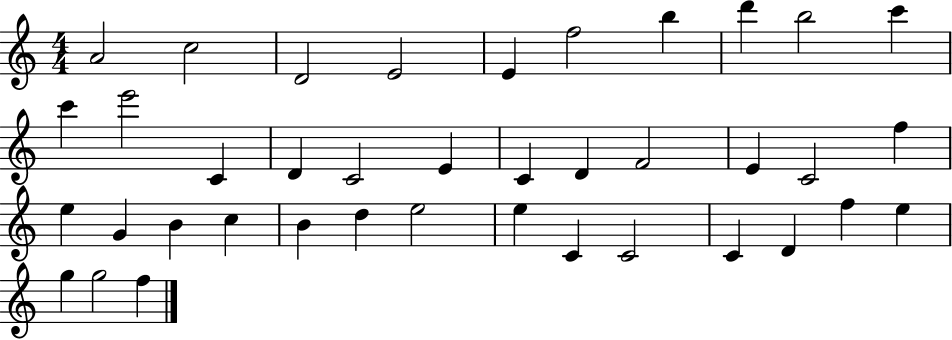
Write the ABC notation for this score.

X:1
T:
M:4/4
L:1/8
K:C
A4 c4 | D4 E4 | E2 f4 b2 | d'2 b4 c'2 |
c'2 e'4 C2 | D2 C4 E2 | C2 D2 F4 | E2 C4 f2 |
e2 G2 B2 c2 | B2 d2 e4 | e2 C2 C4 | C2 D2 f2 e2 |
g2 g4 f2 |]